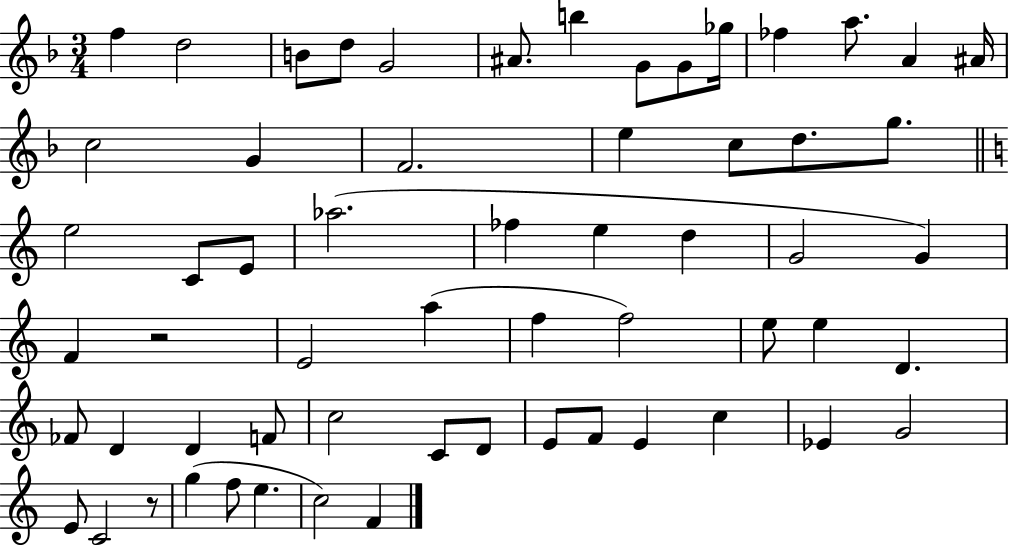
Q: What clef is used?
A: treble